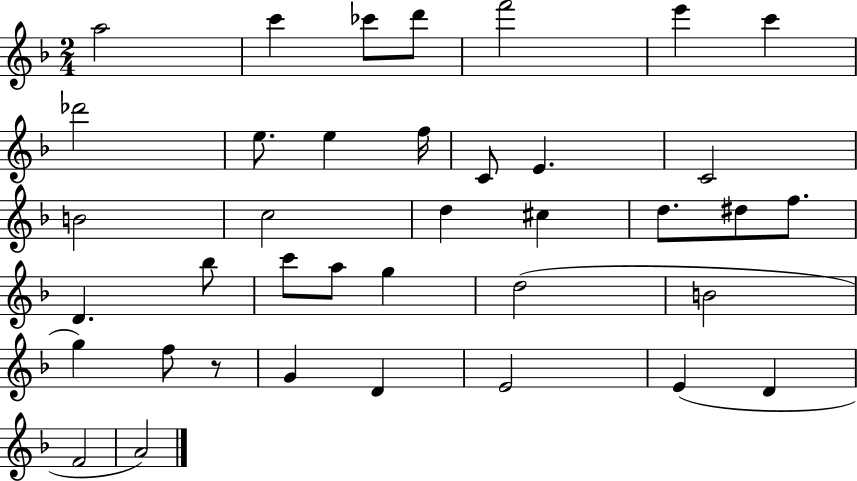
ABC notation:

X:1
T:
M:2/4
L:1/8
K:F
a4 | c'2 _c' d' | f'4 | e'2 c'2 |
_d'4 | e3/2 e2 f/2 | C E3 | C4 |
=B4 | c4 | d2 ^c2 | d3/2 ^d f3/2 |
D3 b | c' a g2 | (d4 | =B4 |
g2) f z | G2 D2 | E4 | (E2 D2 |
F4 | A4) |]